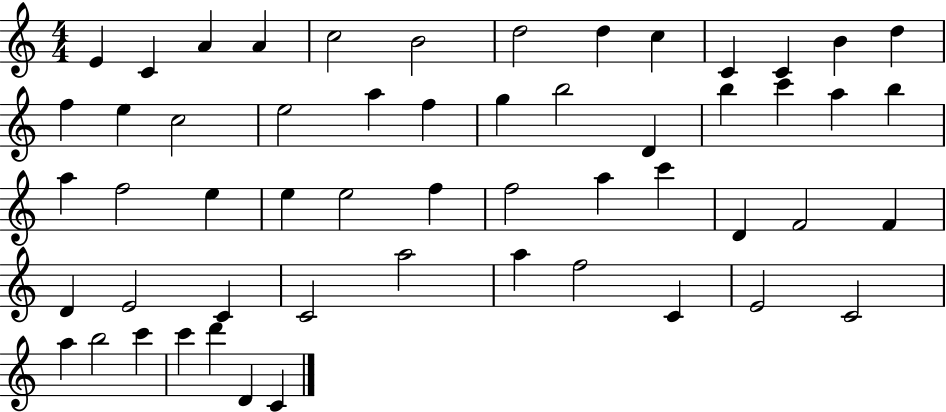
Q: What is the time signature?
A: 4/4